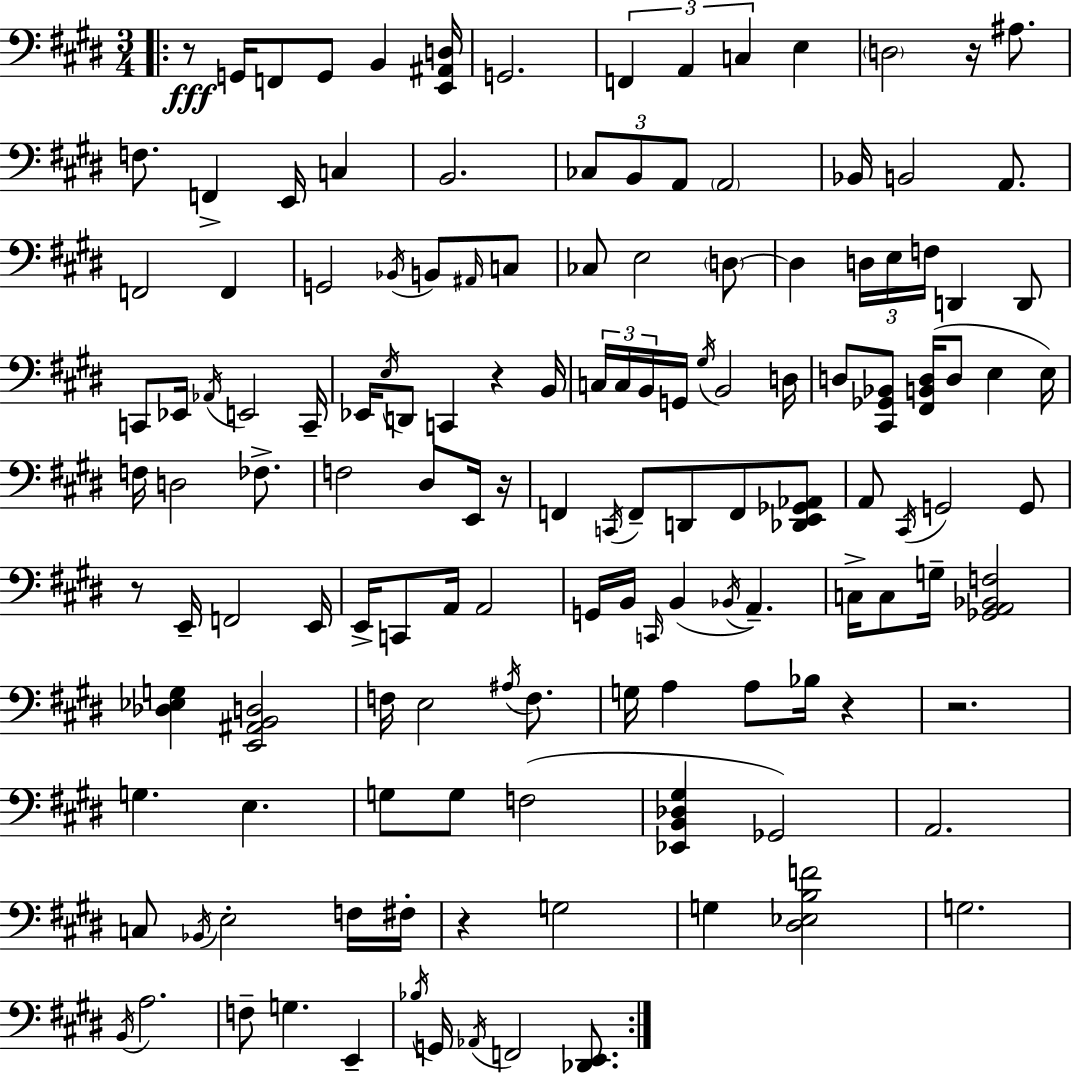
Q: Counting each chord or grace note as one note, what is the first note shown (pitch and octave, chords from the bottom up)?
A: G2